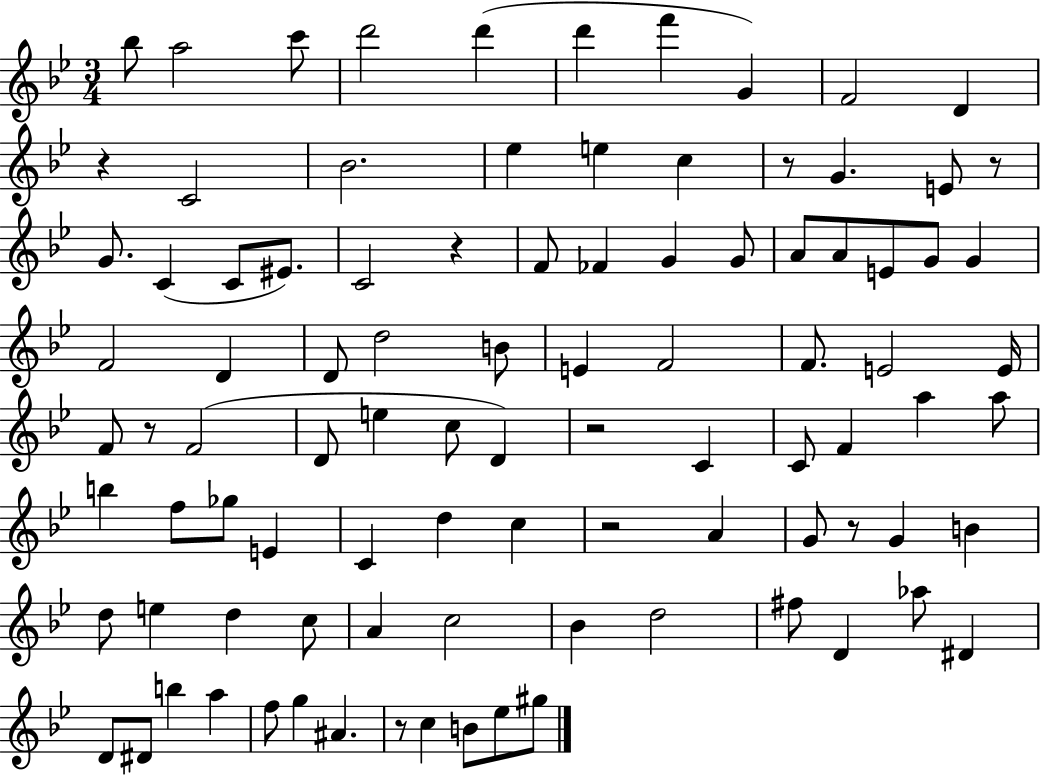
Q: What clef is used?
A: treble